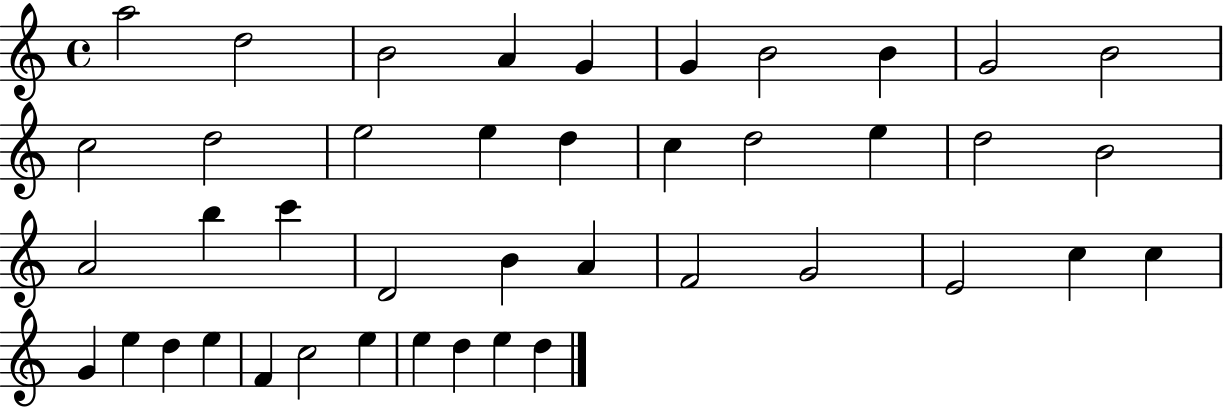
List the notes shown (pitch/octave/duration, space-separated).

A5/h D5/h B4/h A4/q G4/q G4/q B4/h B4/q G4/h B4/h C5/h D5/h E5/h E5/q D5/q C5/q D5/h E5/q D5/h B4/h A4/h B5/q C6/q D4/h B4/q A4/q F4/h G4/h E4/h C5/q C5/q G4/q E5/q D5/q E5/q F4/q C5/h E5/q E5/q D5/q E5/q D5/q